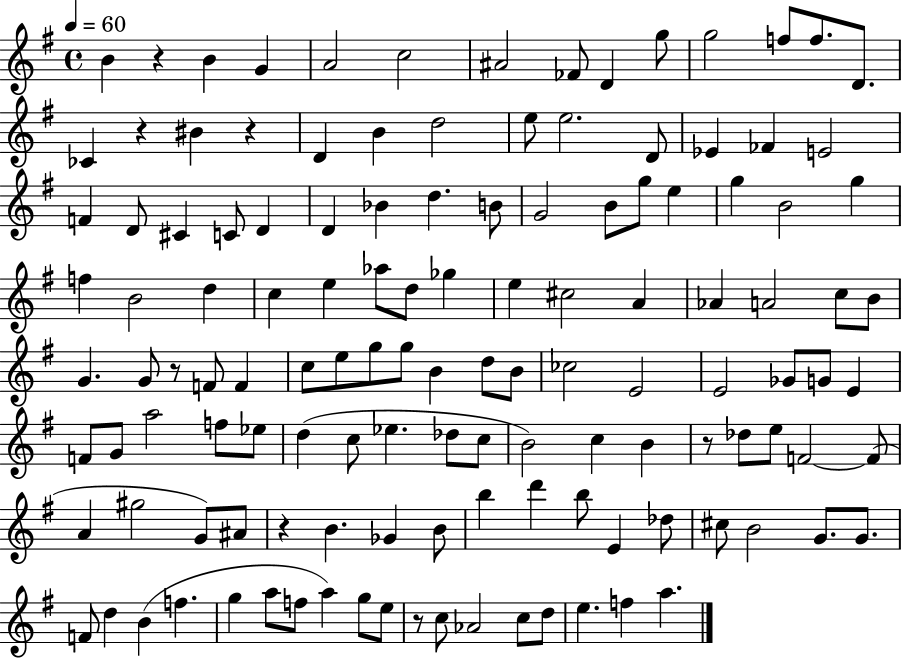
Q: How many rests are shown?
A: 7